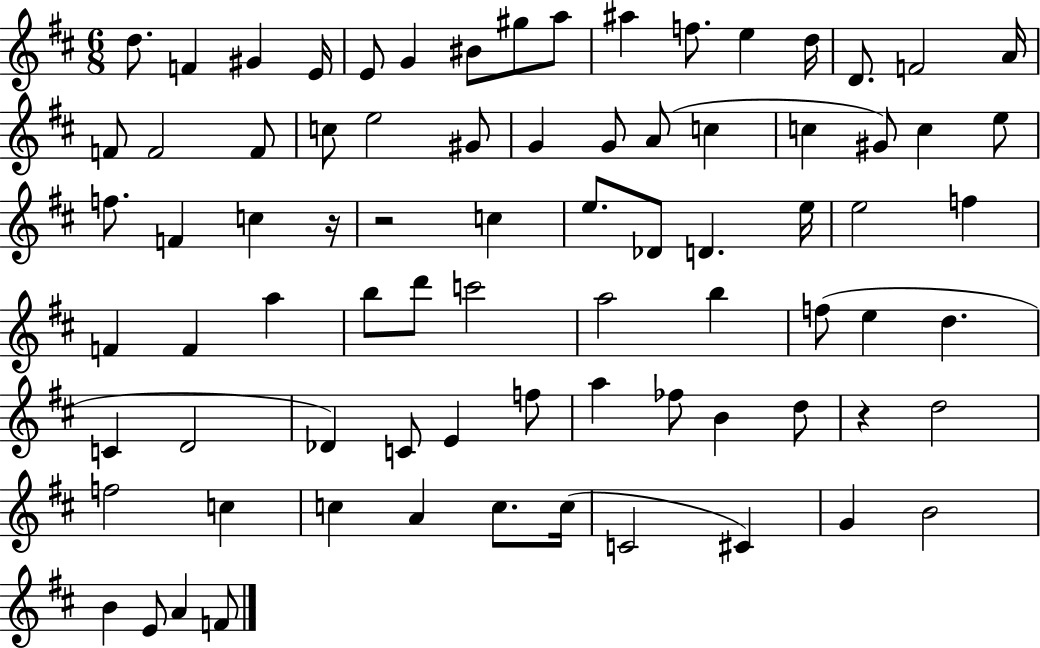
D5/e. F4/q G#4/q E4/s E4/e G4/q B#4/e G#5/e A5/e A#5/q F5/e. E5/q D5/s D4/e. F4/h A4/s F4/e F4/h F4/e C5/e E5/h G#4/e G4/q G4/e A4/e C5/q C5/q G#4/e C5/q E5/e F5/e. F4/q C5/q R/s R/h C5/q E5/e. Db4/e D4/q. E5/s E5/h F5/q F4/q F4/q A5/q B5/e D6/e C6/h A5/h B5/q F5/e E5/q D5/q. C4/q D4/h Db4/q C4/e E4/q F5/e A5/q Fb5/e B4/q D5/e R/q D5/h F5/h C5/q C5/q A4/q C5/e. C5/s C4/h C#4/q G4/q B4/h B4/q E4/e A4/q F4/e